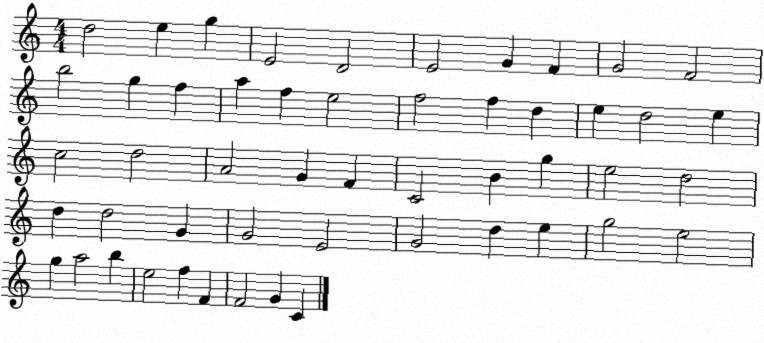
X:1
T:
M:4/4
L:1/8
K:C
d4 e2 g2 | E4 D4 | E4 G2 F2 | G4 F4 |
b4 g2 f2 | a2 f2 e4 | f4 f2 d2 | e2 d4 e2 |
c4 d4 | A4 G2 F2 | C4 B2 g2 | e4 d4 |
d2 d4 G2 | G4 E4 | G4 d2 e2 | g4 e4 |
g2 a4 b2 | e4 f2 F2 | F4 G2 C2 |]